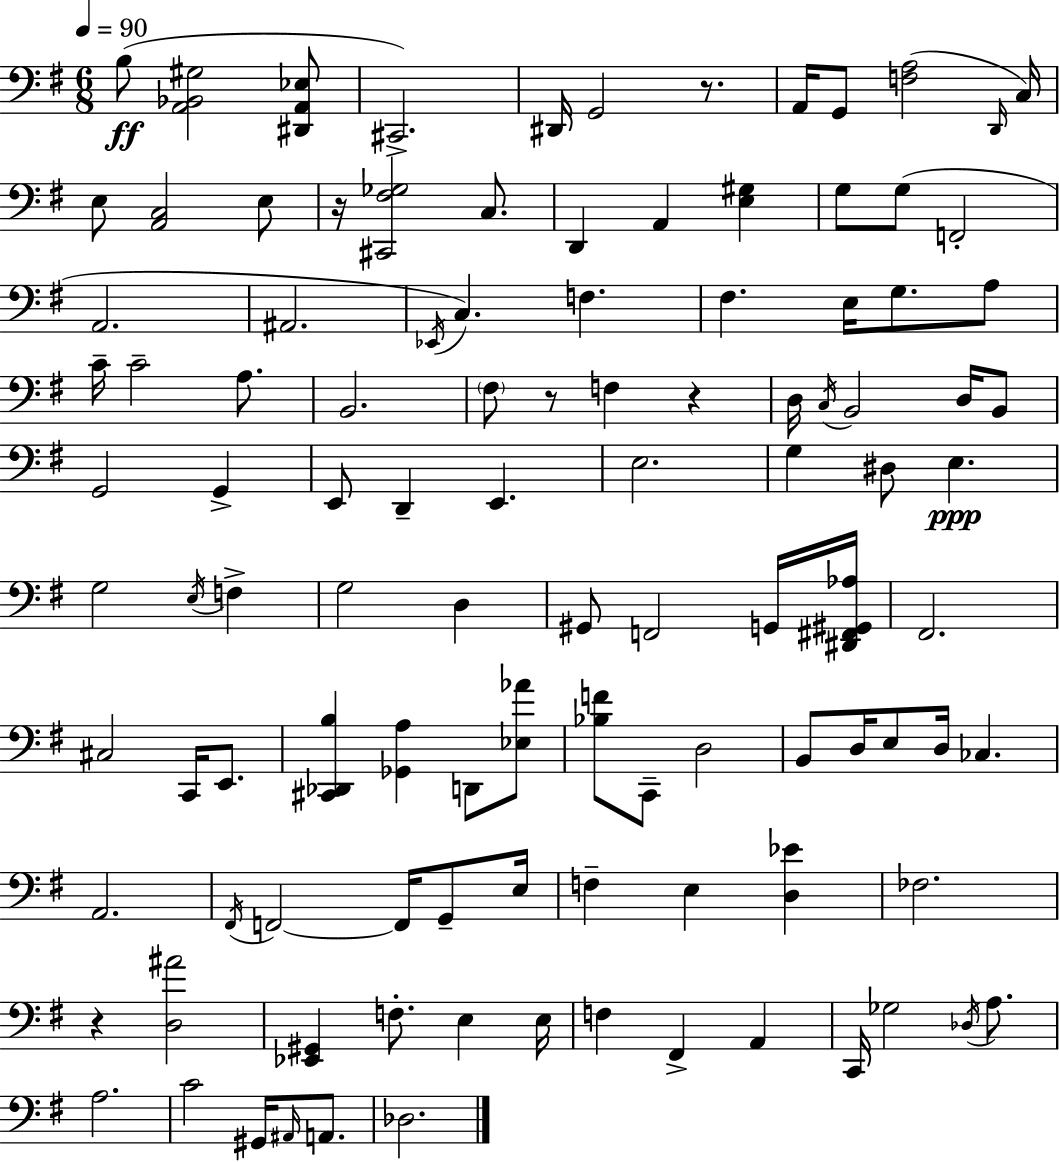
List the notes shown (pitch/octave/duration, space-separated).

B3/e [A2,Bb2,G#3]/h [D#2,A2,Eb3]/e C#2/h. D#2/s G2/h R/e. A2/s G2/e [F3,A3]/h {D2/s} C3/s E3/e [A2,C3]/h E3/e R/s [C#2,F#3,Gb3]/h C3/e. D2/q A2/q [E3,G#3]/q G3/e G3/e F2/h A2/h. A#2/h. {Eb2/s} C3/q. F3/q. F#3/q. E3/s G3/e. A3/e C4/s C4/h A3/e. B2/h. F#3/e R/e F3/q R/q D3/s {C3/s} B2/h D3/s B2/e G2/h G2/q E2/e D2/q E2/q. E3/h. G3/q D#3/e E3/q. G3/h {E3/s} F3/q G3/h D3/q G#2/e F2/h G2/s [D#2,F#2,G#2,Ab3]/s F#2/h. C#3/h C2/s E2/e. [C#2,Db2,B3]/q [Gb2,A3]/q D2/e [Eb3,Ab4]/e [Bb3,F4]/e C2/e D3/h B2/e D3/s E3/e D3/s Cb3/q. A2/h. {F#2/s} F2/h F2/s G2/e E3/s F3/q E3/q [D3,Eb4]/q Fb3/h. R/q [D3,A#4]/h [Eb2,G#2]/q F3/e. E3/q E3/s F3/q F#2/q A2/q C2/s Gb3/h {Db3/s} A3/e. A3/h. C4/h G#2/s {A#2/s} A2/e. Db3/h.